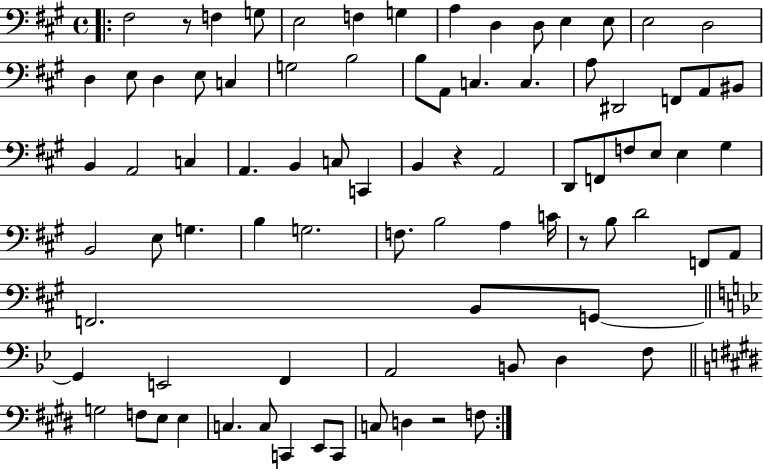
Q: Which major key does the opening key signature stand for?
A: A major